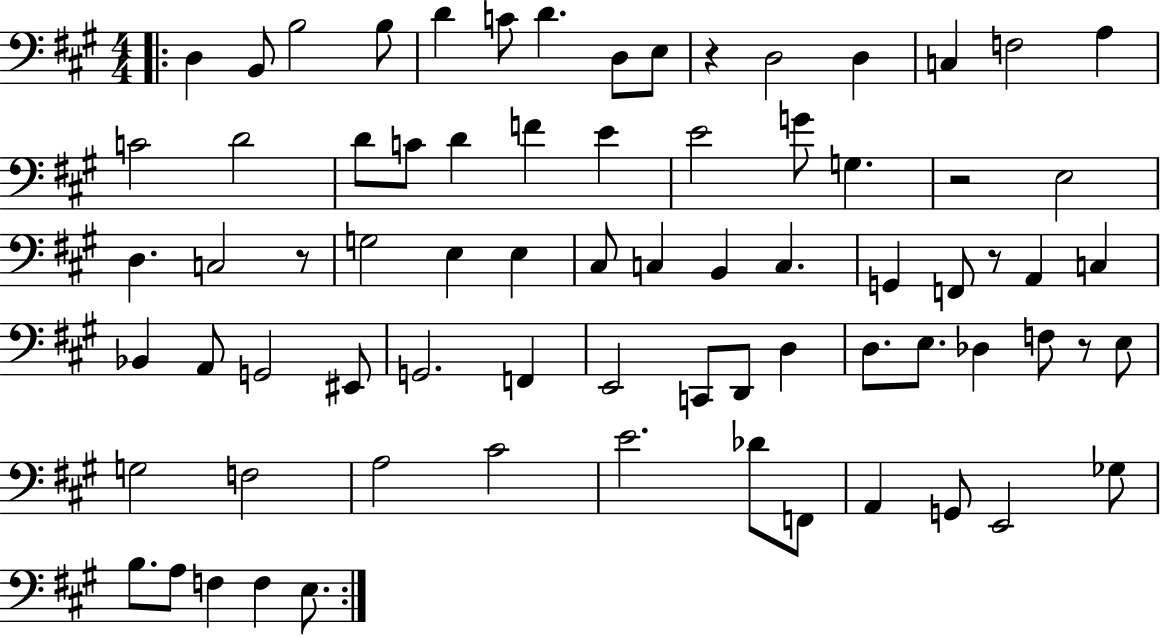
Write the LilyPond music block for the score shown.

{
  \clef bass
  \numericTimeSignature
  \time 4/4
  \key a \major
  \repeat volta 2 { \bar ".|:" d4 b,8 b2 b8 | d'4 c'8 d'4. d8 e8 | r4 d2 d4 | c4 f2 a4 | \break c'2 d'2 | d'8 c'8 d'4 f'4 e'4 | e'2 g'8 g4. | r2 e2 | \break d4. c2 r8 | g2 e4 e4 | cis8 c4 b,4 c4. | g,4 f,8 r8 a,4 c4 | \break bes,4 a,8 g,2 eis,8 | g,2. f,4 | e,2 c,8 d,8 d4 | d8. e8. des4 f8 r8 e8 | \break g2 f2 | a2 cis'2 | e'2. des'8 f,8 | a,4 g,8 e,2 ges8 | \break b8. a8 f4 f4 e8. | }
}